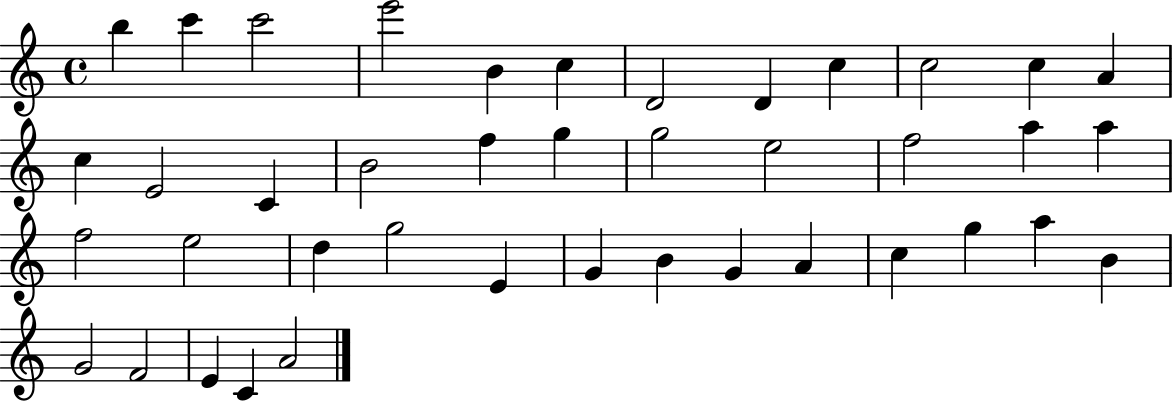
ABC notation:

X:1
T:
M:C
L:1/8
K:C
b2 c'2 c'4 | e'4 B2 c2 | D4 D2 c2 | c4 c2 A2 |
c2 E4 C2 | B4 f2 g2 | g4 e4 | f4 a2 a2 |
f4 e4 | d2 g4 E2 | G2 B2 G2 A2 | c2 g2 a2 B2 |
G4 F4 | E2 C2 A4 |]